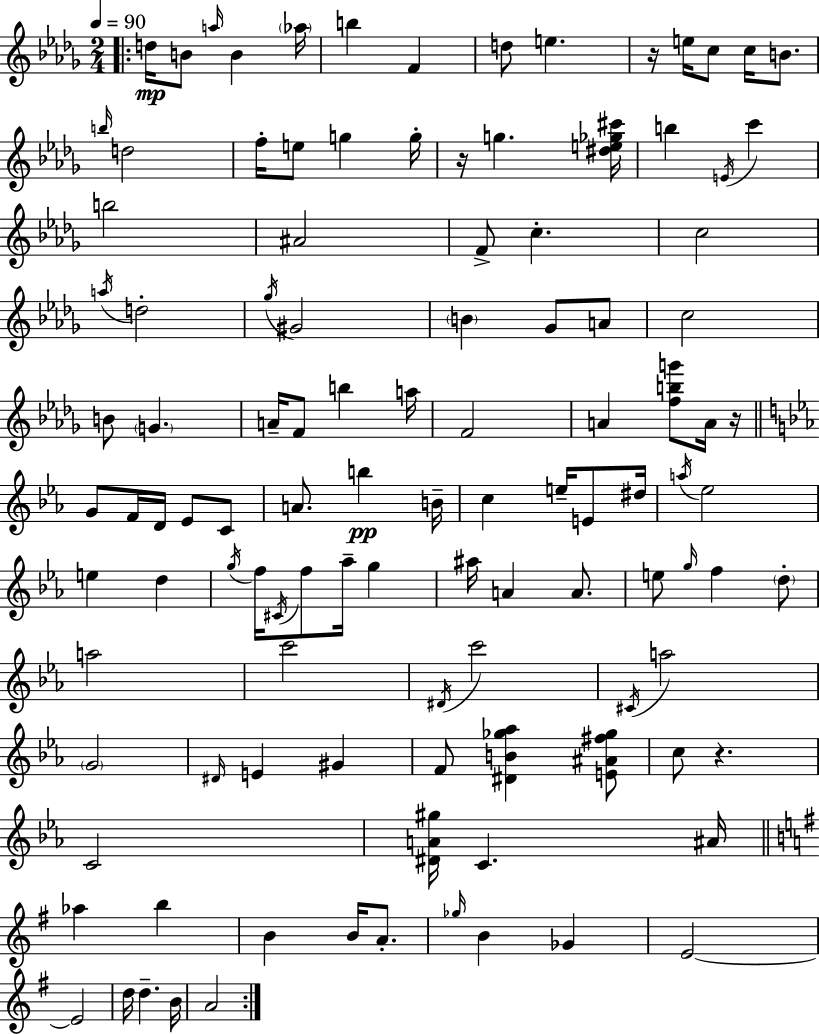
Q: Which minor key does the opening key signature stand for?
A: Bb minor